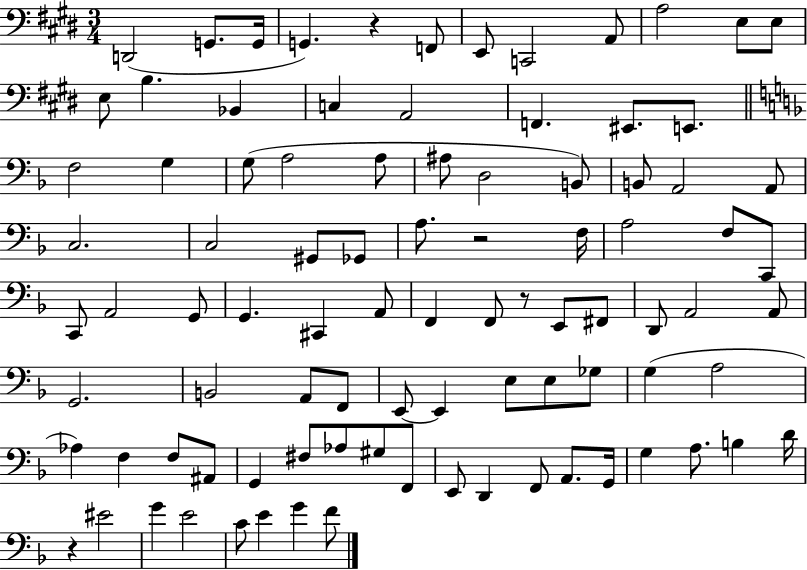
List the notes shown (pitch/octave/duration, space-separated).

D2/h G2/e. G2/s G2/q. R/q F2/e E2/e C2/h A2/e A3/h E3/e E3/e E3/e B3/q. Bb2/q C3/q A2/h F2/q. E#2/e. E2/e. F3/h G3/q G3/e A3/h A3/e A#3/e D3/h B2/e B2/e A2/h A2/e C3/h. C3/h G#2/e Gb2/e A3/e. R/h F3/s A3/h F3/e C2/e C2/e A2/h G2/e G2/q. C#2/q A2/e F2/q F2/e R/e E2/e F#2/e D2/e A2/h A2/e G2/h. B2/h A2/e F2/e E2/e E2/q E3/e E3/e Gb3/e G3/q A3/h Ab3/q F3/q F3/e A#2/e G2/q F#3/e Ab3/e G#3/e F2/e E2/e D2/q F2/e A2/e. G2/s G3/q A3/e. B3/q D4/s R/q E#4/h G4/q E4/h C4/e E4/q G4/q F4/e